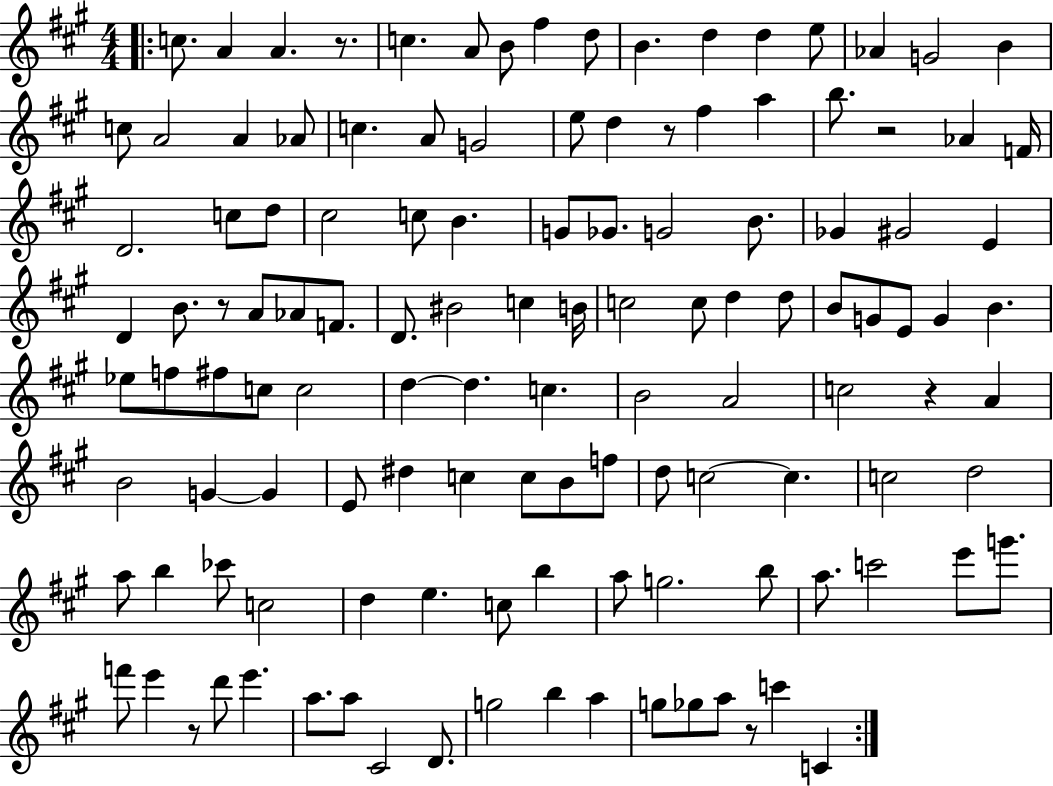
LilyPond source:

{
  \clef treble
  \numericTimeSignature
  \time 4/4
  \key a \major
  \repeat volta 2 { \bar ".|:" c''8. a'4 a'4. r8. | c''4. a'8 b'8 fis''4 d''8 | b'4. d''4 d''4 e''8 | aes'4 g'2 b'4 | \break c''8 a'2 a'4 aes'8 | c''4. a'8 g'2 | e''8 d''4 r8 fis''4 a''4 | b''8. r2 aes'4 f'16 | \break d'2. c''8 d''8 | cis''2 c''8 b'4. | g'8 ges'8. g'2 b'8. | ges'4 gis'2 e'4 | \break d'4 b'8. r8 a'8 aes'8 f'8. | d'8. bis'2 c''4 b'16 | c''2 c''8 d''4 d''8 | b'8 g'8 e'8 g'4 b'4. | \break ees''8 f''8 fis''8 c''8 c''2 | d''4~ d''4. c''4. | b'2 a'2 | c''2 r4 a'4 | \break b'2 g'4~ g'4 | e'8 dis''4 c''4 c''8 b'8 f''8 | d''8 c''2~ c''4. | c''2 d''2 | \break a''8 b''4 ces'''8 c''2 | d''4 e''4. c''8 b''4 | a''8 g''2. b''8 | a''8. c'''2 e'''8 g'''8. | \break f'''8 e'''4 r8 d'''8 e'''4. | a''8. a''8 cis'2 d'8. | g''2 b''4 a''4 | g''8 ges''8 a''8 r8 c'''4 c'4 | \break }
}